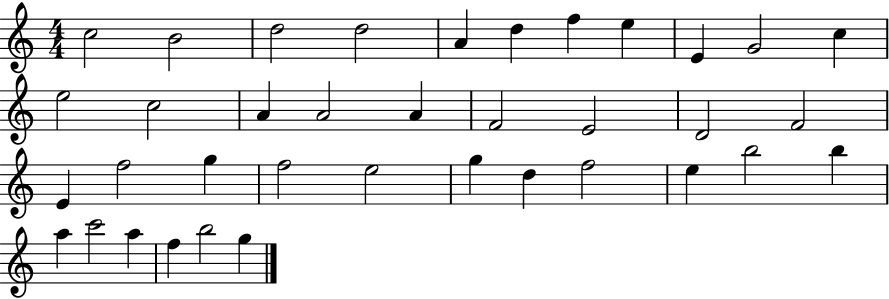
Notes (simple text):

C5/h B4/h D5/h D5/h A4/q D5/q F5/q E5/q E4/q G4/h C5/q E5/h C5/h A4/q A4/h A4/q F4/h E4/h D4/h F4/h E4/q F5/h G5/q F5/h E5/h G5/q D5/q F5/h E5/q B5/h B5/q A5/q C6/h A5/q F5/q B5/h G5/q